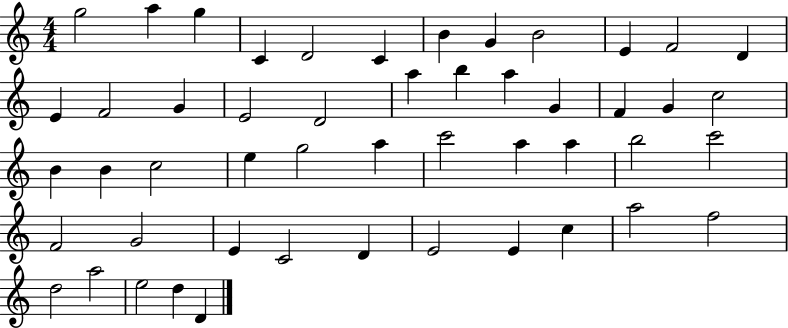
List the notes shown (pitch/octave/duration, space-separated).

G5/h A5/q G5/q C4/q D4/h C4/q B4/q G4/q B4/h E4/q F4/h D4/q E4/q F4/h G4/q E4/h D4/h A5/q B5/q A5/q G4/q F4/q G4/q C5/h B4/q B4/q C5/h E5/q G5/h A5/q C6/h A5/q A5/q B5/h C6/h F4/h G4/h E4/q C4/h D4/q E4/h E4/q C5/q A5/h F5/h D5/h A5/h E5/h D5/q D4/q